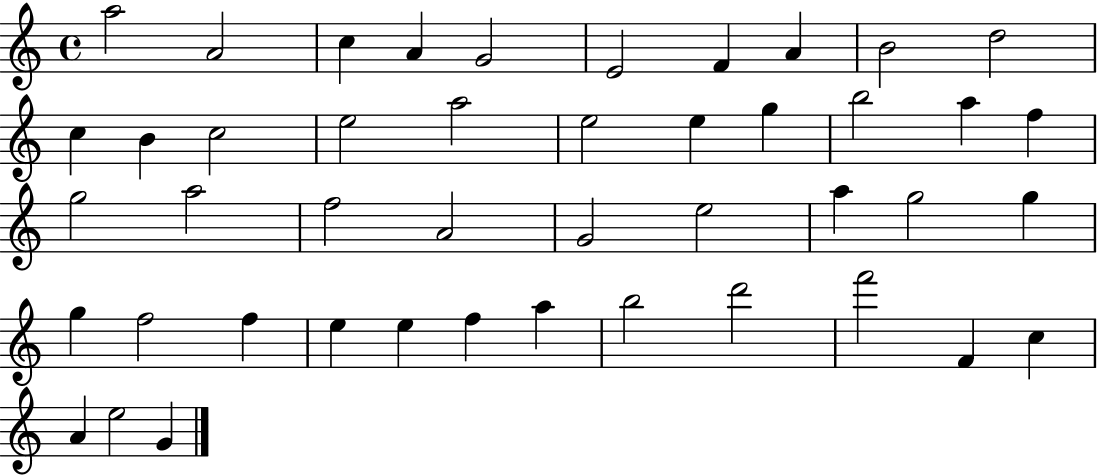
A5/h A4/h C5/q A4/q G4/h E4/h F4/q A4/q B4/h D5/h C5/q B4/q C5/h E5/h A5/h E5/h E5/q G5/q B5/h A5/q F5/q G5/h A5/h F5/h A4/h G4/h E5/h A5/q G5/h G5/q G5/q F5/h F5/q E5/q E5/q F5/q A5/q B5/h D6/h F6/h F4/q C5/q A4/q E5/h G4/q